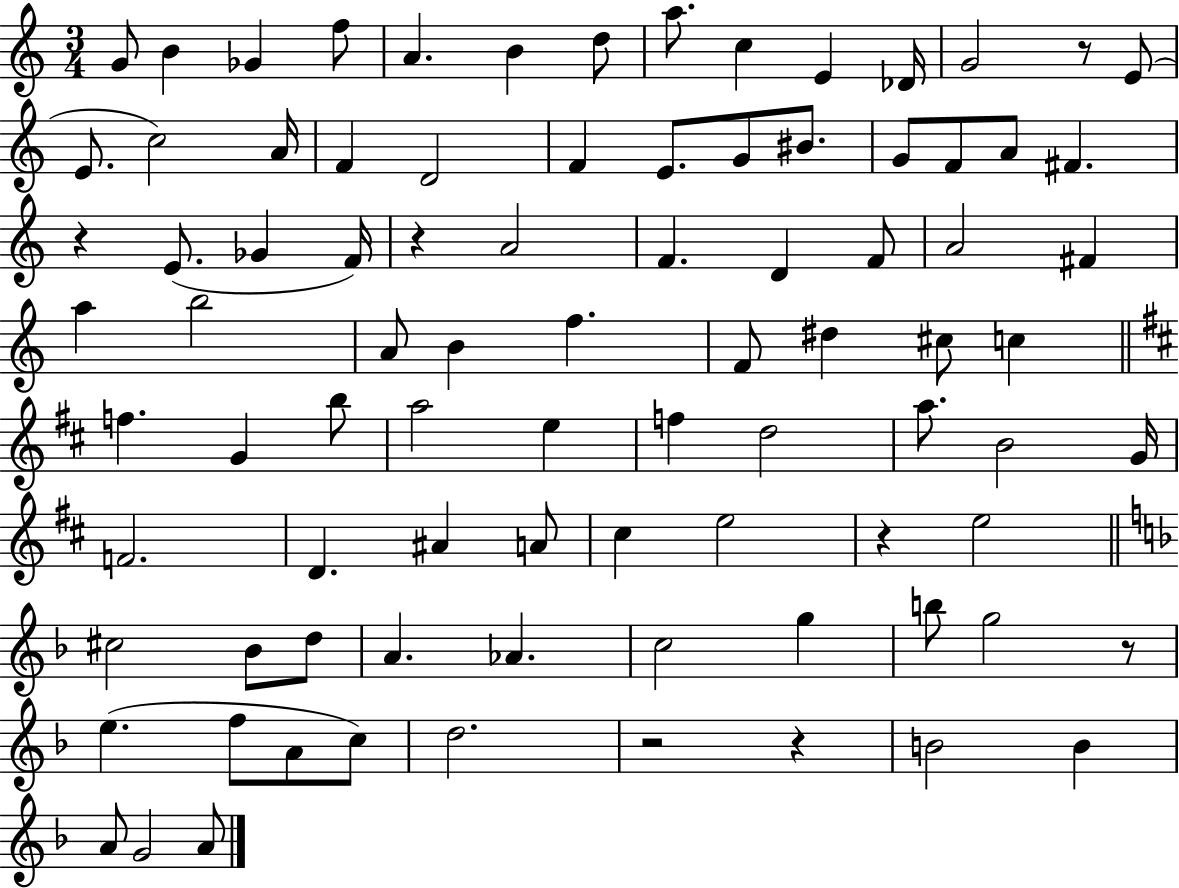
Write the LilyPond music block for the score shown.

{
  \clef treble
  \numericTimeSignature
  \time 3/4
  \key c \major
  g'8 b'4 ges'4 f''8 | a'4. b'4 d''8 | a''8. c''4 e'4 des'16 | g'2 r8 e'8( | \break e'8. c''2) a'16 | f'4 d'2 | f'4 e'8. g'8 bis'8. | g'8 f'8 a'8 fis'4. | \break r4 e'8.( ges'4 f'16) | r4 a'2 | f'4. d'4 f'8 | a'2 fis'4 | \break a''4 b''2 | a'8 b'4 f''4. | f'8 dis''4 cis''8 c''4 | \bar "||" \break \key b \minor f''4. g'4 b''8 | a''2 e''4 | f''4 d''2 | a''8. b'2 g'16 | \break f'2. | d'4. ais'4 a'8 | cis''4 e''2 | r4 e''2 | \break \bar "||" \break \key f \major cis''2 bes'8 d''8 | a'4. aes'4. | c''2 g''4 | b''8 g''2 r8 | \break e''4.( f''8 a'8 c''8) | d''2. | r2 r4 | b'2 b'4 | \break a'8 g'2 a'8 | \bar "|."
}